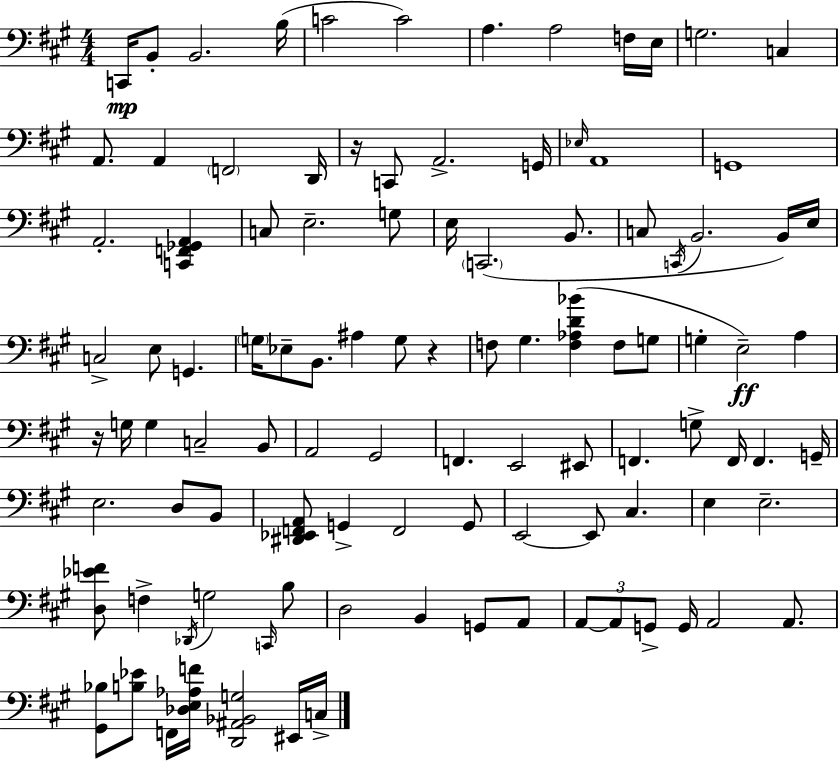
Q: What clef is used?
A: bass